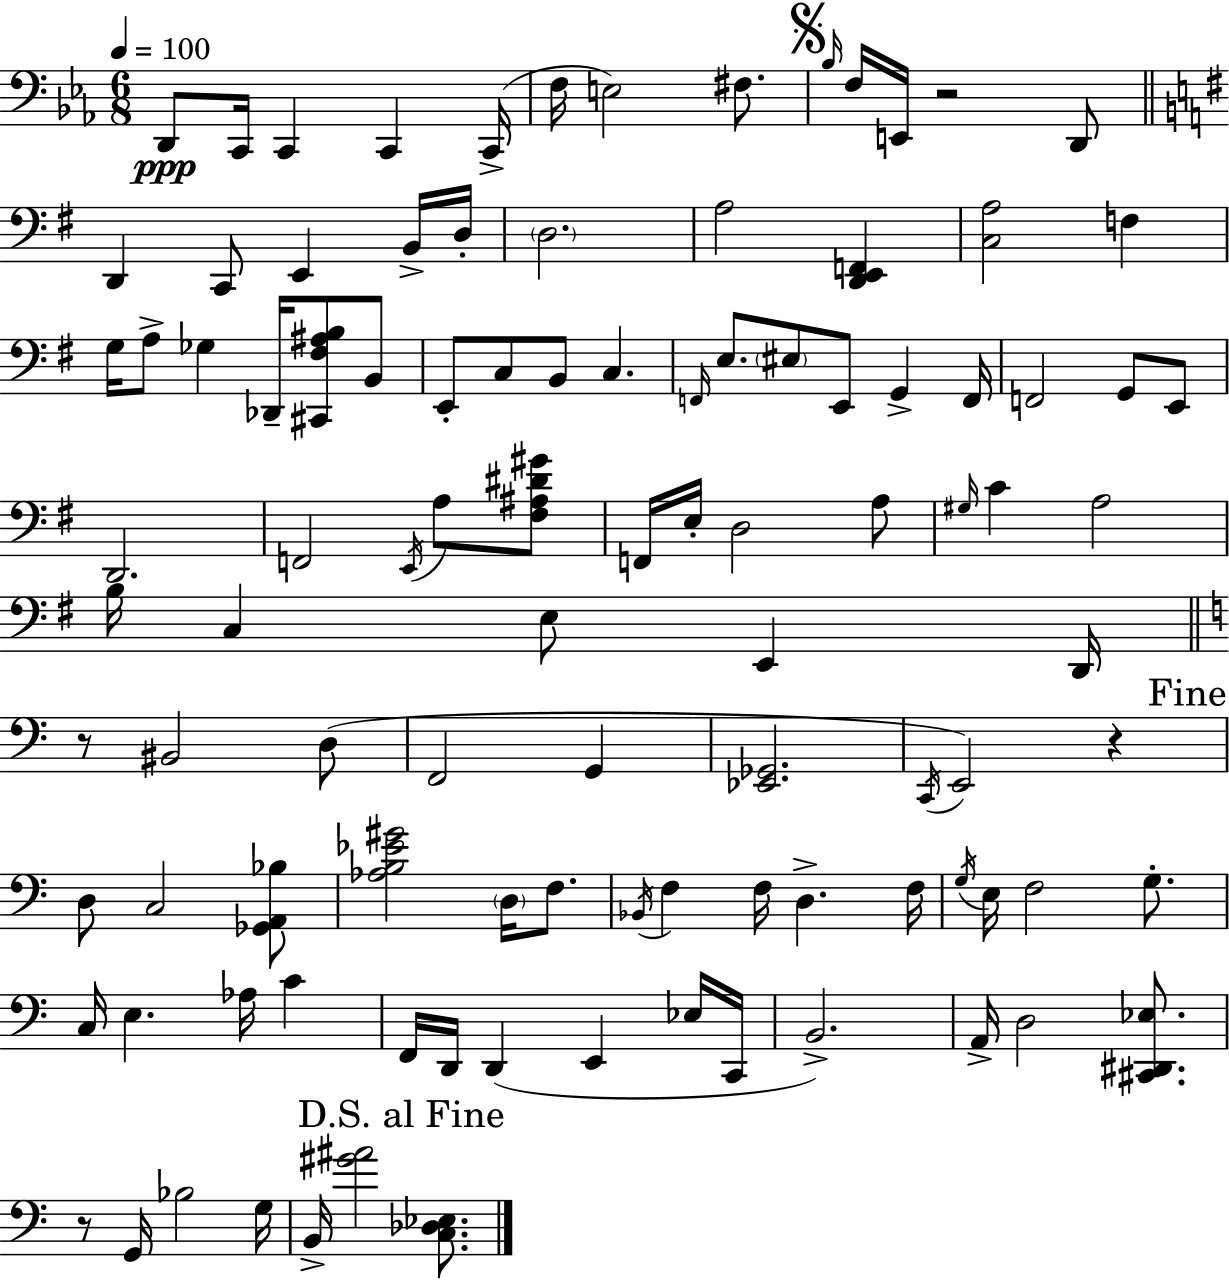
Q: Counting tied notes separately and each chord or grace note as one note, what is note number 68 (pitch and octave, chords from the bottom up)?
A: [Gb2,A2,Bb3]